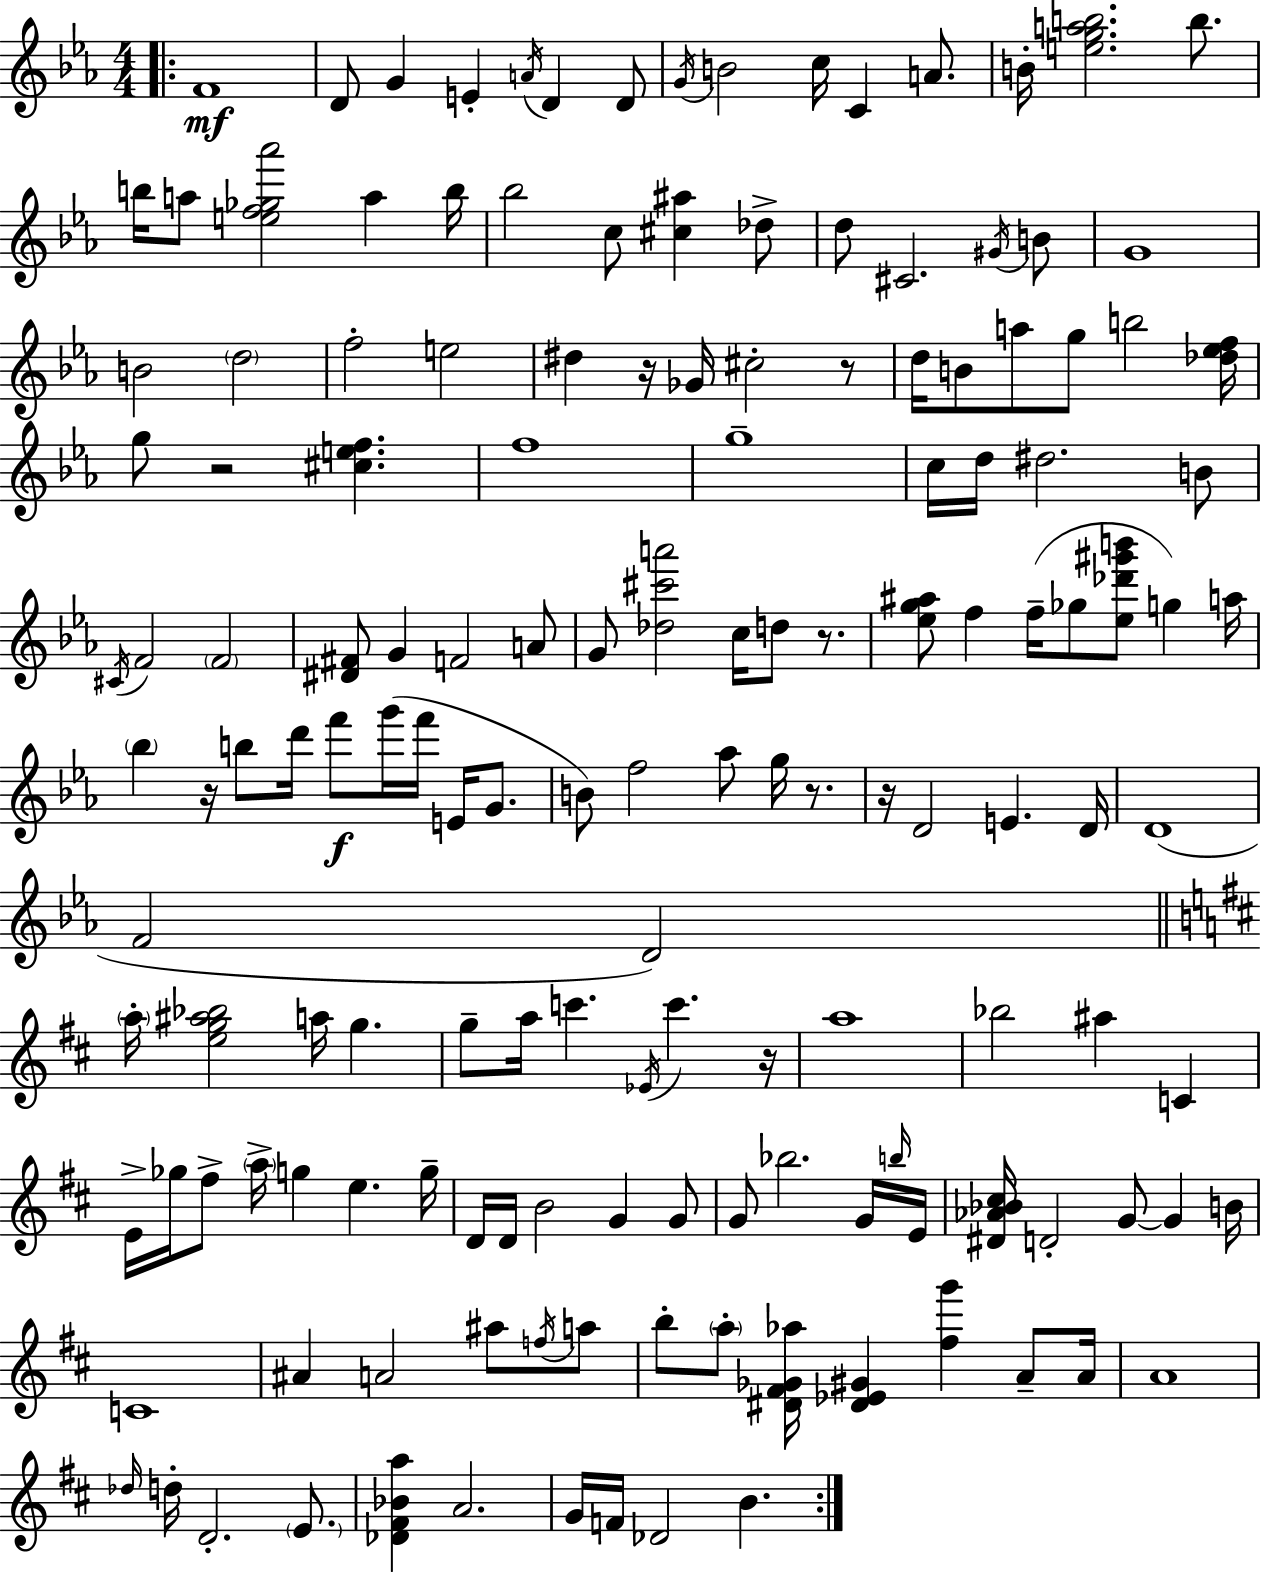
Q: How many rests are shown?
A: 8